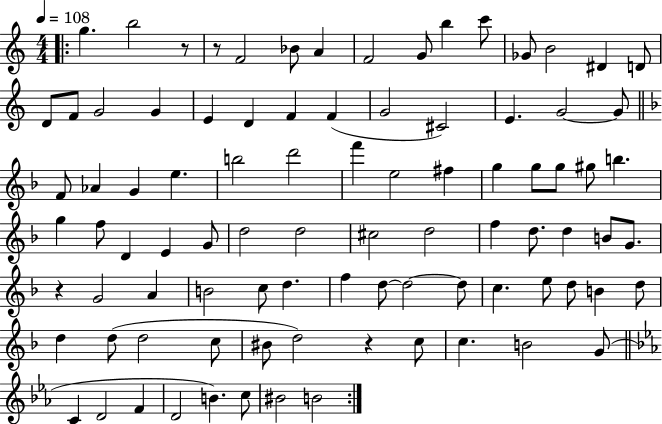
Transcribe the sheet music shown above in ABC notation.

X:1
T:
M:4/4
L:1/8
Q:1/4=108
K:C
|: g3 b4 z | z F4 _B A2 | F4 G b2 c' | _G B4 ^D2 =D |
D F G4 G2 | E2 D2 F2 (F2 | G4 ^C4) | E3 G4- G ||
K:Dm
F _A2 G2 e3 | =b4 d'4 | f'2 e4 ^f2 | g2 g g ^g =b3 |
g2 f D2 E2 G | d4 d4 | ^c4 d4 | f2 d3/2 d2 =B G3/2 |
z2 G4 A2 | =B4 c d3 | f2 d- d4- d | c3 e d =B2 d |
d2 (d d4 c | ^B d4) z2 c | c3 =B4 (G ||
K:Eb
C2 D4 F2 | D4 =B3) c | ^B4 =B4 :|